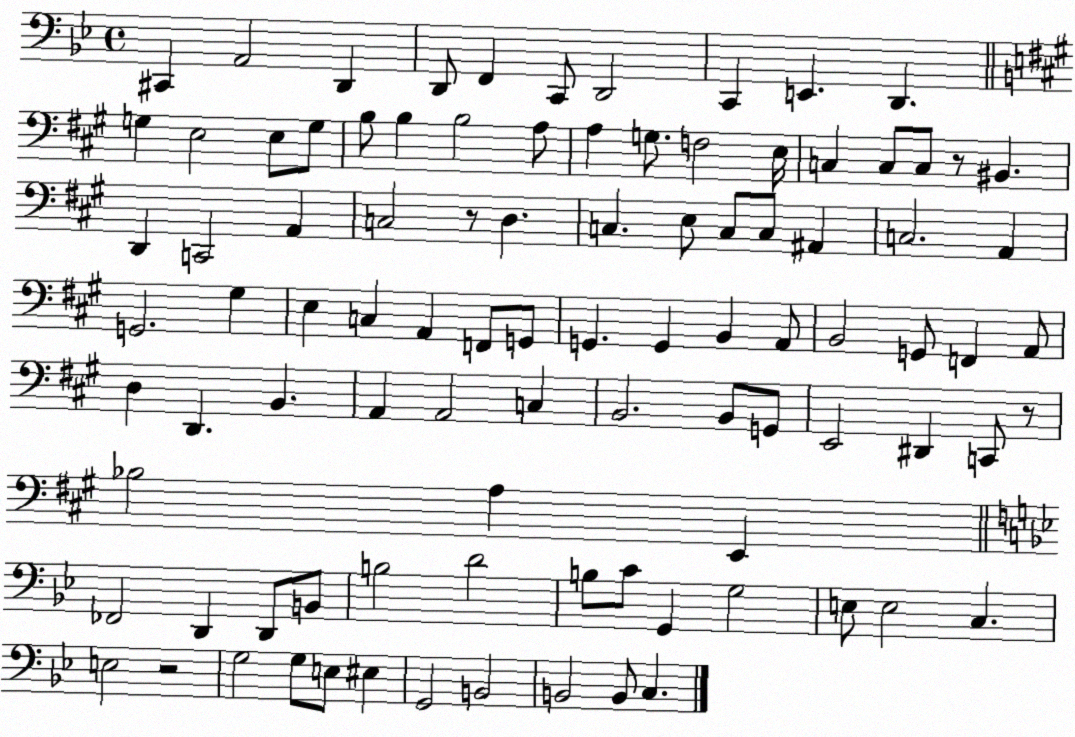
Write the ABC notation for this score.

X:1
T:
M:C
L:1/8
K:Bb clef=bass
^C,,2 A,,4 D,,2 | D,, F,,2 C,, D,,4 | C,,2 =E,,3 D,,3 ||
K:A clef=bass
=G,2 E,4 E, =G, | B, B,2 B,4 A, | A,2 =G,3/2 =F,4 E,/2 | =C,2 =C, =C, z ^B,,3 |
D,,2 =C,,4 A,,2 | =C,4 z D,3 | =C,3 E, =C, =C, ^A,,2 | =C,6 A,,2 |
=G,,6 ^G,2 | E,2 =C,2 A,,2 =F,, =G,, | =G,,3 =G,,2 B,,2 A,, | B,,4 =G,, =F,,2 A,, |
D,2 D,,3 B,,3 | A,,2 A,,4 =C,2 | B,,6 B,, =G,, | E,,4 ^D,,2 =C,, z |
_B,4 A,2 E,,2 ||
K:Bb clef=bass
_F,,4 D,,2 D,, =B,, | =B,4 D4 | =B, C G,,2 G,4 | =E, =E,4 C,3 |
=E,4 z4 | G,4 G, =E, ^E,2 | G,,4 =B,,4 | =B,,4 =B,, C,3 |]